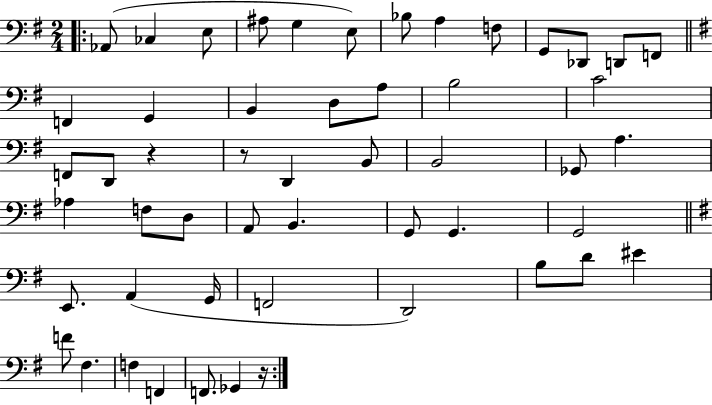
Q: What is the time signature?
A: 2/4